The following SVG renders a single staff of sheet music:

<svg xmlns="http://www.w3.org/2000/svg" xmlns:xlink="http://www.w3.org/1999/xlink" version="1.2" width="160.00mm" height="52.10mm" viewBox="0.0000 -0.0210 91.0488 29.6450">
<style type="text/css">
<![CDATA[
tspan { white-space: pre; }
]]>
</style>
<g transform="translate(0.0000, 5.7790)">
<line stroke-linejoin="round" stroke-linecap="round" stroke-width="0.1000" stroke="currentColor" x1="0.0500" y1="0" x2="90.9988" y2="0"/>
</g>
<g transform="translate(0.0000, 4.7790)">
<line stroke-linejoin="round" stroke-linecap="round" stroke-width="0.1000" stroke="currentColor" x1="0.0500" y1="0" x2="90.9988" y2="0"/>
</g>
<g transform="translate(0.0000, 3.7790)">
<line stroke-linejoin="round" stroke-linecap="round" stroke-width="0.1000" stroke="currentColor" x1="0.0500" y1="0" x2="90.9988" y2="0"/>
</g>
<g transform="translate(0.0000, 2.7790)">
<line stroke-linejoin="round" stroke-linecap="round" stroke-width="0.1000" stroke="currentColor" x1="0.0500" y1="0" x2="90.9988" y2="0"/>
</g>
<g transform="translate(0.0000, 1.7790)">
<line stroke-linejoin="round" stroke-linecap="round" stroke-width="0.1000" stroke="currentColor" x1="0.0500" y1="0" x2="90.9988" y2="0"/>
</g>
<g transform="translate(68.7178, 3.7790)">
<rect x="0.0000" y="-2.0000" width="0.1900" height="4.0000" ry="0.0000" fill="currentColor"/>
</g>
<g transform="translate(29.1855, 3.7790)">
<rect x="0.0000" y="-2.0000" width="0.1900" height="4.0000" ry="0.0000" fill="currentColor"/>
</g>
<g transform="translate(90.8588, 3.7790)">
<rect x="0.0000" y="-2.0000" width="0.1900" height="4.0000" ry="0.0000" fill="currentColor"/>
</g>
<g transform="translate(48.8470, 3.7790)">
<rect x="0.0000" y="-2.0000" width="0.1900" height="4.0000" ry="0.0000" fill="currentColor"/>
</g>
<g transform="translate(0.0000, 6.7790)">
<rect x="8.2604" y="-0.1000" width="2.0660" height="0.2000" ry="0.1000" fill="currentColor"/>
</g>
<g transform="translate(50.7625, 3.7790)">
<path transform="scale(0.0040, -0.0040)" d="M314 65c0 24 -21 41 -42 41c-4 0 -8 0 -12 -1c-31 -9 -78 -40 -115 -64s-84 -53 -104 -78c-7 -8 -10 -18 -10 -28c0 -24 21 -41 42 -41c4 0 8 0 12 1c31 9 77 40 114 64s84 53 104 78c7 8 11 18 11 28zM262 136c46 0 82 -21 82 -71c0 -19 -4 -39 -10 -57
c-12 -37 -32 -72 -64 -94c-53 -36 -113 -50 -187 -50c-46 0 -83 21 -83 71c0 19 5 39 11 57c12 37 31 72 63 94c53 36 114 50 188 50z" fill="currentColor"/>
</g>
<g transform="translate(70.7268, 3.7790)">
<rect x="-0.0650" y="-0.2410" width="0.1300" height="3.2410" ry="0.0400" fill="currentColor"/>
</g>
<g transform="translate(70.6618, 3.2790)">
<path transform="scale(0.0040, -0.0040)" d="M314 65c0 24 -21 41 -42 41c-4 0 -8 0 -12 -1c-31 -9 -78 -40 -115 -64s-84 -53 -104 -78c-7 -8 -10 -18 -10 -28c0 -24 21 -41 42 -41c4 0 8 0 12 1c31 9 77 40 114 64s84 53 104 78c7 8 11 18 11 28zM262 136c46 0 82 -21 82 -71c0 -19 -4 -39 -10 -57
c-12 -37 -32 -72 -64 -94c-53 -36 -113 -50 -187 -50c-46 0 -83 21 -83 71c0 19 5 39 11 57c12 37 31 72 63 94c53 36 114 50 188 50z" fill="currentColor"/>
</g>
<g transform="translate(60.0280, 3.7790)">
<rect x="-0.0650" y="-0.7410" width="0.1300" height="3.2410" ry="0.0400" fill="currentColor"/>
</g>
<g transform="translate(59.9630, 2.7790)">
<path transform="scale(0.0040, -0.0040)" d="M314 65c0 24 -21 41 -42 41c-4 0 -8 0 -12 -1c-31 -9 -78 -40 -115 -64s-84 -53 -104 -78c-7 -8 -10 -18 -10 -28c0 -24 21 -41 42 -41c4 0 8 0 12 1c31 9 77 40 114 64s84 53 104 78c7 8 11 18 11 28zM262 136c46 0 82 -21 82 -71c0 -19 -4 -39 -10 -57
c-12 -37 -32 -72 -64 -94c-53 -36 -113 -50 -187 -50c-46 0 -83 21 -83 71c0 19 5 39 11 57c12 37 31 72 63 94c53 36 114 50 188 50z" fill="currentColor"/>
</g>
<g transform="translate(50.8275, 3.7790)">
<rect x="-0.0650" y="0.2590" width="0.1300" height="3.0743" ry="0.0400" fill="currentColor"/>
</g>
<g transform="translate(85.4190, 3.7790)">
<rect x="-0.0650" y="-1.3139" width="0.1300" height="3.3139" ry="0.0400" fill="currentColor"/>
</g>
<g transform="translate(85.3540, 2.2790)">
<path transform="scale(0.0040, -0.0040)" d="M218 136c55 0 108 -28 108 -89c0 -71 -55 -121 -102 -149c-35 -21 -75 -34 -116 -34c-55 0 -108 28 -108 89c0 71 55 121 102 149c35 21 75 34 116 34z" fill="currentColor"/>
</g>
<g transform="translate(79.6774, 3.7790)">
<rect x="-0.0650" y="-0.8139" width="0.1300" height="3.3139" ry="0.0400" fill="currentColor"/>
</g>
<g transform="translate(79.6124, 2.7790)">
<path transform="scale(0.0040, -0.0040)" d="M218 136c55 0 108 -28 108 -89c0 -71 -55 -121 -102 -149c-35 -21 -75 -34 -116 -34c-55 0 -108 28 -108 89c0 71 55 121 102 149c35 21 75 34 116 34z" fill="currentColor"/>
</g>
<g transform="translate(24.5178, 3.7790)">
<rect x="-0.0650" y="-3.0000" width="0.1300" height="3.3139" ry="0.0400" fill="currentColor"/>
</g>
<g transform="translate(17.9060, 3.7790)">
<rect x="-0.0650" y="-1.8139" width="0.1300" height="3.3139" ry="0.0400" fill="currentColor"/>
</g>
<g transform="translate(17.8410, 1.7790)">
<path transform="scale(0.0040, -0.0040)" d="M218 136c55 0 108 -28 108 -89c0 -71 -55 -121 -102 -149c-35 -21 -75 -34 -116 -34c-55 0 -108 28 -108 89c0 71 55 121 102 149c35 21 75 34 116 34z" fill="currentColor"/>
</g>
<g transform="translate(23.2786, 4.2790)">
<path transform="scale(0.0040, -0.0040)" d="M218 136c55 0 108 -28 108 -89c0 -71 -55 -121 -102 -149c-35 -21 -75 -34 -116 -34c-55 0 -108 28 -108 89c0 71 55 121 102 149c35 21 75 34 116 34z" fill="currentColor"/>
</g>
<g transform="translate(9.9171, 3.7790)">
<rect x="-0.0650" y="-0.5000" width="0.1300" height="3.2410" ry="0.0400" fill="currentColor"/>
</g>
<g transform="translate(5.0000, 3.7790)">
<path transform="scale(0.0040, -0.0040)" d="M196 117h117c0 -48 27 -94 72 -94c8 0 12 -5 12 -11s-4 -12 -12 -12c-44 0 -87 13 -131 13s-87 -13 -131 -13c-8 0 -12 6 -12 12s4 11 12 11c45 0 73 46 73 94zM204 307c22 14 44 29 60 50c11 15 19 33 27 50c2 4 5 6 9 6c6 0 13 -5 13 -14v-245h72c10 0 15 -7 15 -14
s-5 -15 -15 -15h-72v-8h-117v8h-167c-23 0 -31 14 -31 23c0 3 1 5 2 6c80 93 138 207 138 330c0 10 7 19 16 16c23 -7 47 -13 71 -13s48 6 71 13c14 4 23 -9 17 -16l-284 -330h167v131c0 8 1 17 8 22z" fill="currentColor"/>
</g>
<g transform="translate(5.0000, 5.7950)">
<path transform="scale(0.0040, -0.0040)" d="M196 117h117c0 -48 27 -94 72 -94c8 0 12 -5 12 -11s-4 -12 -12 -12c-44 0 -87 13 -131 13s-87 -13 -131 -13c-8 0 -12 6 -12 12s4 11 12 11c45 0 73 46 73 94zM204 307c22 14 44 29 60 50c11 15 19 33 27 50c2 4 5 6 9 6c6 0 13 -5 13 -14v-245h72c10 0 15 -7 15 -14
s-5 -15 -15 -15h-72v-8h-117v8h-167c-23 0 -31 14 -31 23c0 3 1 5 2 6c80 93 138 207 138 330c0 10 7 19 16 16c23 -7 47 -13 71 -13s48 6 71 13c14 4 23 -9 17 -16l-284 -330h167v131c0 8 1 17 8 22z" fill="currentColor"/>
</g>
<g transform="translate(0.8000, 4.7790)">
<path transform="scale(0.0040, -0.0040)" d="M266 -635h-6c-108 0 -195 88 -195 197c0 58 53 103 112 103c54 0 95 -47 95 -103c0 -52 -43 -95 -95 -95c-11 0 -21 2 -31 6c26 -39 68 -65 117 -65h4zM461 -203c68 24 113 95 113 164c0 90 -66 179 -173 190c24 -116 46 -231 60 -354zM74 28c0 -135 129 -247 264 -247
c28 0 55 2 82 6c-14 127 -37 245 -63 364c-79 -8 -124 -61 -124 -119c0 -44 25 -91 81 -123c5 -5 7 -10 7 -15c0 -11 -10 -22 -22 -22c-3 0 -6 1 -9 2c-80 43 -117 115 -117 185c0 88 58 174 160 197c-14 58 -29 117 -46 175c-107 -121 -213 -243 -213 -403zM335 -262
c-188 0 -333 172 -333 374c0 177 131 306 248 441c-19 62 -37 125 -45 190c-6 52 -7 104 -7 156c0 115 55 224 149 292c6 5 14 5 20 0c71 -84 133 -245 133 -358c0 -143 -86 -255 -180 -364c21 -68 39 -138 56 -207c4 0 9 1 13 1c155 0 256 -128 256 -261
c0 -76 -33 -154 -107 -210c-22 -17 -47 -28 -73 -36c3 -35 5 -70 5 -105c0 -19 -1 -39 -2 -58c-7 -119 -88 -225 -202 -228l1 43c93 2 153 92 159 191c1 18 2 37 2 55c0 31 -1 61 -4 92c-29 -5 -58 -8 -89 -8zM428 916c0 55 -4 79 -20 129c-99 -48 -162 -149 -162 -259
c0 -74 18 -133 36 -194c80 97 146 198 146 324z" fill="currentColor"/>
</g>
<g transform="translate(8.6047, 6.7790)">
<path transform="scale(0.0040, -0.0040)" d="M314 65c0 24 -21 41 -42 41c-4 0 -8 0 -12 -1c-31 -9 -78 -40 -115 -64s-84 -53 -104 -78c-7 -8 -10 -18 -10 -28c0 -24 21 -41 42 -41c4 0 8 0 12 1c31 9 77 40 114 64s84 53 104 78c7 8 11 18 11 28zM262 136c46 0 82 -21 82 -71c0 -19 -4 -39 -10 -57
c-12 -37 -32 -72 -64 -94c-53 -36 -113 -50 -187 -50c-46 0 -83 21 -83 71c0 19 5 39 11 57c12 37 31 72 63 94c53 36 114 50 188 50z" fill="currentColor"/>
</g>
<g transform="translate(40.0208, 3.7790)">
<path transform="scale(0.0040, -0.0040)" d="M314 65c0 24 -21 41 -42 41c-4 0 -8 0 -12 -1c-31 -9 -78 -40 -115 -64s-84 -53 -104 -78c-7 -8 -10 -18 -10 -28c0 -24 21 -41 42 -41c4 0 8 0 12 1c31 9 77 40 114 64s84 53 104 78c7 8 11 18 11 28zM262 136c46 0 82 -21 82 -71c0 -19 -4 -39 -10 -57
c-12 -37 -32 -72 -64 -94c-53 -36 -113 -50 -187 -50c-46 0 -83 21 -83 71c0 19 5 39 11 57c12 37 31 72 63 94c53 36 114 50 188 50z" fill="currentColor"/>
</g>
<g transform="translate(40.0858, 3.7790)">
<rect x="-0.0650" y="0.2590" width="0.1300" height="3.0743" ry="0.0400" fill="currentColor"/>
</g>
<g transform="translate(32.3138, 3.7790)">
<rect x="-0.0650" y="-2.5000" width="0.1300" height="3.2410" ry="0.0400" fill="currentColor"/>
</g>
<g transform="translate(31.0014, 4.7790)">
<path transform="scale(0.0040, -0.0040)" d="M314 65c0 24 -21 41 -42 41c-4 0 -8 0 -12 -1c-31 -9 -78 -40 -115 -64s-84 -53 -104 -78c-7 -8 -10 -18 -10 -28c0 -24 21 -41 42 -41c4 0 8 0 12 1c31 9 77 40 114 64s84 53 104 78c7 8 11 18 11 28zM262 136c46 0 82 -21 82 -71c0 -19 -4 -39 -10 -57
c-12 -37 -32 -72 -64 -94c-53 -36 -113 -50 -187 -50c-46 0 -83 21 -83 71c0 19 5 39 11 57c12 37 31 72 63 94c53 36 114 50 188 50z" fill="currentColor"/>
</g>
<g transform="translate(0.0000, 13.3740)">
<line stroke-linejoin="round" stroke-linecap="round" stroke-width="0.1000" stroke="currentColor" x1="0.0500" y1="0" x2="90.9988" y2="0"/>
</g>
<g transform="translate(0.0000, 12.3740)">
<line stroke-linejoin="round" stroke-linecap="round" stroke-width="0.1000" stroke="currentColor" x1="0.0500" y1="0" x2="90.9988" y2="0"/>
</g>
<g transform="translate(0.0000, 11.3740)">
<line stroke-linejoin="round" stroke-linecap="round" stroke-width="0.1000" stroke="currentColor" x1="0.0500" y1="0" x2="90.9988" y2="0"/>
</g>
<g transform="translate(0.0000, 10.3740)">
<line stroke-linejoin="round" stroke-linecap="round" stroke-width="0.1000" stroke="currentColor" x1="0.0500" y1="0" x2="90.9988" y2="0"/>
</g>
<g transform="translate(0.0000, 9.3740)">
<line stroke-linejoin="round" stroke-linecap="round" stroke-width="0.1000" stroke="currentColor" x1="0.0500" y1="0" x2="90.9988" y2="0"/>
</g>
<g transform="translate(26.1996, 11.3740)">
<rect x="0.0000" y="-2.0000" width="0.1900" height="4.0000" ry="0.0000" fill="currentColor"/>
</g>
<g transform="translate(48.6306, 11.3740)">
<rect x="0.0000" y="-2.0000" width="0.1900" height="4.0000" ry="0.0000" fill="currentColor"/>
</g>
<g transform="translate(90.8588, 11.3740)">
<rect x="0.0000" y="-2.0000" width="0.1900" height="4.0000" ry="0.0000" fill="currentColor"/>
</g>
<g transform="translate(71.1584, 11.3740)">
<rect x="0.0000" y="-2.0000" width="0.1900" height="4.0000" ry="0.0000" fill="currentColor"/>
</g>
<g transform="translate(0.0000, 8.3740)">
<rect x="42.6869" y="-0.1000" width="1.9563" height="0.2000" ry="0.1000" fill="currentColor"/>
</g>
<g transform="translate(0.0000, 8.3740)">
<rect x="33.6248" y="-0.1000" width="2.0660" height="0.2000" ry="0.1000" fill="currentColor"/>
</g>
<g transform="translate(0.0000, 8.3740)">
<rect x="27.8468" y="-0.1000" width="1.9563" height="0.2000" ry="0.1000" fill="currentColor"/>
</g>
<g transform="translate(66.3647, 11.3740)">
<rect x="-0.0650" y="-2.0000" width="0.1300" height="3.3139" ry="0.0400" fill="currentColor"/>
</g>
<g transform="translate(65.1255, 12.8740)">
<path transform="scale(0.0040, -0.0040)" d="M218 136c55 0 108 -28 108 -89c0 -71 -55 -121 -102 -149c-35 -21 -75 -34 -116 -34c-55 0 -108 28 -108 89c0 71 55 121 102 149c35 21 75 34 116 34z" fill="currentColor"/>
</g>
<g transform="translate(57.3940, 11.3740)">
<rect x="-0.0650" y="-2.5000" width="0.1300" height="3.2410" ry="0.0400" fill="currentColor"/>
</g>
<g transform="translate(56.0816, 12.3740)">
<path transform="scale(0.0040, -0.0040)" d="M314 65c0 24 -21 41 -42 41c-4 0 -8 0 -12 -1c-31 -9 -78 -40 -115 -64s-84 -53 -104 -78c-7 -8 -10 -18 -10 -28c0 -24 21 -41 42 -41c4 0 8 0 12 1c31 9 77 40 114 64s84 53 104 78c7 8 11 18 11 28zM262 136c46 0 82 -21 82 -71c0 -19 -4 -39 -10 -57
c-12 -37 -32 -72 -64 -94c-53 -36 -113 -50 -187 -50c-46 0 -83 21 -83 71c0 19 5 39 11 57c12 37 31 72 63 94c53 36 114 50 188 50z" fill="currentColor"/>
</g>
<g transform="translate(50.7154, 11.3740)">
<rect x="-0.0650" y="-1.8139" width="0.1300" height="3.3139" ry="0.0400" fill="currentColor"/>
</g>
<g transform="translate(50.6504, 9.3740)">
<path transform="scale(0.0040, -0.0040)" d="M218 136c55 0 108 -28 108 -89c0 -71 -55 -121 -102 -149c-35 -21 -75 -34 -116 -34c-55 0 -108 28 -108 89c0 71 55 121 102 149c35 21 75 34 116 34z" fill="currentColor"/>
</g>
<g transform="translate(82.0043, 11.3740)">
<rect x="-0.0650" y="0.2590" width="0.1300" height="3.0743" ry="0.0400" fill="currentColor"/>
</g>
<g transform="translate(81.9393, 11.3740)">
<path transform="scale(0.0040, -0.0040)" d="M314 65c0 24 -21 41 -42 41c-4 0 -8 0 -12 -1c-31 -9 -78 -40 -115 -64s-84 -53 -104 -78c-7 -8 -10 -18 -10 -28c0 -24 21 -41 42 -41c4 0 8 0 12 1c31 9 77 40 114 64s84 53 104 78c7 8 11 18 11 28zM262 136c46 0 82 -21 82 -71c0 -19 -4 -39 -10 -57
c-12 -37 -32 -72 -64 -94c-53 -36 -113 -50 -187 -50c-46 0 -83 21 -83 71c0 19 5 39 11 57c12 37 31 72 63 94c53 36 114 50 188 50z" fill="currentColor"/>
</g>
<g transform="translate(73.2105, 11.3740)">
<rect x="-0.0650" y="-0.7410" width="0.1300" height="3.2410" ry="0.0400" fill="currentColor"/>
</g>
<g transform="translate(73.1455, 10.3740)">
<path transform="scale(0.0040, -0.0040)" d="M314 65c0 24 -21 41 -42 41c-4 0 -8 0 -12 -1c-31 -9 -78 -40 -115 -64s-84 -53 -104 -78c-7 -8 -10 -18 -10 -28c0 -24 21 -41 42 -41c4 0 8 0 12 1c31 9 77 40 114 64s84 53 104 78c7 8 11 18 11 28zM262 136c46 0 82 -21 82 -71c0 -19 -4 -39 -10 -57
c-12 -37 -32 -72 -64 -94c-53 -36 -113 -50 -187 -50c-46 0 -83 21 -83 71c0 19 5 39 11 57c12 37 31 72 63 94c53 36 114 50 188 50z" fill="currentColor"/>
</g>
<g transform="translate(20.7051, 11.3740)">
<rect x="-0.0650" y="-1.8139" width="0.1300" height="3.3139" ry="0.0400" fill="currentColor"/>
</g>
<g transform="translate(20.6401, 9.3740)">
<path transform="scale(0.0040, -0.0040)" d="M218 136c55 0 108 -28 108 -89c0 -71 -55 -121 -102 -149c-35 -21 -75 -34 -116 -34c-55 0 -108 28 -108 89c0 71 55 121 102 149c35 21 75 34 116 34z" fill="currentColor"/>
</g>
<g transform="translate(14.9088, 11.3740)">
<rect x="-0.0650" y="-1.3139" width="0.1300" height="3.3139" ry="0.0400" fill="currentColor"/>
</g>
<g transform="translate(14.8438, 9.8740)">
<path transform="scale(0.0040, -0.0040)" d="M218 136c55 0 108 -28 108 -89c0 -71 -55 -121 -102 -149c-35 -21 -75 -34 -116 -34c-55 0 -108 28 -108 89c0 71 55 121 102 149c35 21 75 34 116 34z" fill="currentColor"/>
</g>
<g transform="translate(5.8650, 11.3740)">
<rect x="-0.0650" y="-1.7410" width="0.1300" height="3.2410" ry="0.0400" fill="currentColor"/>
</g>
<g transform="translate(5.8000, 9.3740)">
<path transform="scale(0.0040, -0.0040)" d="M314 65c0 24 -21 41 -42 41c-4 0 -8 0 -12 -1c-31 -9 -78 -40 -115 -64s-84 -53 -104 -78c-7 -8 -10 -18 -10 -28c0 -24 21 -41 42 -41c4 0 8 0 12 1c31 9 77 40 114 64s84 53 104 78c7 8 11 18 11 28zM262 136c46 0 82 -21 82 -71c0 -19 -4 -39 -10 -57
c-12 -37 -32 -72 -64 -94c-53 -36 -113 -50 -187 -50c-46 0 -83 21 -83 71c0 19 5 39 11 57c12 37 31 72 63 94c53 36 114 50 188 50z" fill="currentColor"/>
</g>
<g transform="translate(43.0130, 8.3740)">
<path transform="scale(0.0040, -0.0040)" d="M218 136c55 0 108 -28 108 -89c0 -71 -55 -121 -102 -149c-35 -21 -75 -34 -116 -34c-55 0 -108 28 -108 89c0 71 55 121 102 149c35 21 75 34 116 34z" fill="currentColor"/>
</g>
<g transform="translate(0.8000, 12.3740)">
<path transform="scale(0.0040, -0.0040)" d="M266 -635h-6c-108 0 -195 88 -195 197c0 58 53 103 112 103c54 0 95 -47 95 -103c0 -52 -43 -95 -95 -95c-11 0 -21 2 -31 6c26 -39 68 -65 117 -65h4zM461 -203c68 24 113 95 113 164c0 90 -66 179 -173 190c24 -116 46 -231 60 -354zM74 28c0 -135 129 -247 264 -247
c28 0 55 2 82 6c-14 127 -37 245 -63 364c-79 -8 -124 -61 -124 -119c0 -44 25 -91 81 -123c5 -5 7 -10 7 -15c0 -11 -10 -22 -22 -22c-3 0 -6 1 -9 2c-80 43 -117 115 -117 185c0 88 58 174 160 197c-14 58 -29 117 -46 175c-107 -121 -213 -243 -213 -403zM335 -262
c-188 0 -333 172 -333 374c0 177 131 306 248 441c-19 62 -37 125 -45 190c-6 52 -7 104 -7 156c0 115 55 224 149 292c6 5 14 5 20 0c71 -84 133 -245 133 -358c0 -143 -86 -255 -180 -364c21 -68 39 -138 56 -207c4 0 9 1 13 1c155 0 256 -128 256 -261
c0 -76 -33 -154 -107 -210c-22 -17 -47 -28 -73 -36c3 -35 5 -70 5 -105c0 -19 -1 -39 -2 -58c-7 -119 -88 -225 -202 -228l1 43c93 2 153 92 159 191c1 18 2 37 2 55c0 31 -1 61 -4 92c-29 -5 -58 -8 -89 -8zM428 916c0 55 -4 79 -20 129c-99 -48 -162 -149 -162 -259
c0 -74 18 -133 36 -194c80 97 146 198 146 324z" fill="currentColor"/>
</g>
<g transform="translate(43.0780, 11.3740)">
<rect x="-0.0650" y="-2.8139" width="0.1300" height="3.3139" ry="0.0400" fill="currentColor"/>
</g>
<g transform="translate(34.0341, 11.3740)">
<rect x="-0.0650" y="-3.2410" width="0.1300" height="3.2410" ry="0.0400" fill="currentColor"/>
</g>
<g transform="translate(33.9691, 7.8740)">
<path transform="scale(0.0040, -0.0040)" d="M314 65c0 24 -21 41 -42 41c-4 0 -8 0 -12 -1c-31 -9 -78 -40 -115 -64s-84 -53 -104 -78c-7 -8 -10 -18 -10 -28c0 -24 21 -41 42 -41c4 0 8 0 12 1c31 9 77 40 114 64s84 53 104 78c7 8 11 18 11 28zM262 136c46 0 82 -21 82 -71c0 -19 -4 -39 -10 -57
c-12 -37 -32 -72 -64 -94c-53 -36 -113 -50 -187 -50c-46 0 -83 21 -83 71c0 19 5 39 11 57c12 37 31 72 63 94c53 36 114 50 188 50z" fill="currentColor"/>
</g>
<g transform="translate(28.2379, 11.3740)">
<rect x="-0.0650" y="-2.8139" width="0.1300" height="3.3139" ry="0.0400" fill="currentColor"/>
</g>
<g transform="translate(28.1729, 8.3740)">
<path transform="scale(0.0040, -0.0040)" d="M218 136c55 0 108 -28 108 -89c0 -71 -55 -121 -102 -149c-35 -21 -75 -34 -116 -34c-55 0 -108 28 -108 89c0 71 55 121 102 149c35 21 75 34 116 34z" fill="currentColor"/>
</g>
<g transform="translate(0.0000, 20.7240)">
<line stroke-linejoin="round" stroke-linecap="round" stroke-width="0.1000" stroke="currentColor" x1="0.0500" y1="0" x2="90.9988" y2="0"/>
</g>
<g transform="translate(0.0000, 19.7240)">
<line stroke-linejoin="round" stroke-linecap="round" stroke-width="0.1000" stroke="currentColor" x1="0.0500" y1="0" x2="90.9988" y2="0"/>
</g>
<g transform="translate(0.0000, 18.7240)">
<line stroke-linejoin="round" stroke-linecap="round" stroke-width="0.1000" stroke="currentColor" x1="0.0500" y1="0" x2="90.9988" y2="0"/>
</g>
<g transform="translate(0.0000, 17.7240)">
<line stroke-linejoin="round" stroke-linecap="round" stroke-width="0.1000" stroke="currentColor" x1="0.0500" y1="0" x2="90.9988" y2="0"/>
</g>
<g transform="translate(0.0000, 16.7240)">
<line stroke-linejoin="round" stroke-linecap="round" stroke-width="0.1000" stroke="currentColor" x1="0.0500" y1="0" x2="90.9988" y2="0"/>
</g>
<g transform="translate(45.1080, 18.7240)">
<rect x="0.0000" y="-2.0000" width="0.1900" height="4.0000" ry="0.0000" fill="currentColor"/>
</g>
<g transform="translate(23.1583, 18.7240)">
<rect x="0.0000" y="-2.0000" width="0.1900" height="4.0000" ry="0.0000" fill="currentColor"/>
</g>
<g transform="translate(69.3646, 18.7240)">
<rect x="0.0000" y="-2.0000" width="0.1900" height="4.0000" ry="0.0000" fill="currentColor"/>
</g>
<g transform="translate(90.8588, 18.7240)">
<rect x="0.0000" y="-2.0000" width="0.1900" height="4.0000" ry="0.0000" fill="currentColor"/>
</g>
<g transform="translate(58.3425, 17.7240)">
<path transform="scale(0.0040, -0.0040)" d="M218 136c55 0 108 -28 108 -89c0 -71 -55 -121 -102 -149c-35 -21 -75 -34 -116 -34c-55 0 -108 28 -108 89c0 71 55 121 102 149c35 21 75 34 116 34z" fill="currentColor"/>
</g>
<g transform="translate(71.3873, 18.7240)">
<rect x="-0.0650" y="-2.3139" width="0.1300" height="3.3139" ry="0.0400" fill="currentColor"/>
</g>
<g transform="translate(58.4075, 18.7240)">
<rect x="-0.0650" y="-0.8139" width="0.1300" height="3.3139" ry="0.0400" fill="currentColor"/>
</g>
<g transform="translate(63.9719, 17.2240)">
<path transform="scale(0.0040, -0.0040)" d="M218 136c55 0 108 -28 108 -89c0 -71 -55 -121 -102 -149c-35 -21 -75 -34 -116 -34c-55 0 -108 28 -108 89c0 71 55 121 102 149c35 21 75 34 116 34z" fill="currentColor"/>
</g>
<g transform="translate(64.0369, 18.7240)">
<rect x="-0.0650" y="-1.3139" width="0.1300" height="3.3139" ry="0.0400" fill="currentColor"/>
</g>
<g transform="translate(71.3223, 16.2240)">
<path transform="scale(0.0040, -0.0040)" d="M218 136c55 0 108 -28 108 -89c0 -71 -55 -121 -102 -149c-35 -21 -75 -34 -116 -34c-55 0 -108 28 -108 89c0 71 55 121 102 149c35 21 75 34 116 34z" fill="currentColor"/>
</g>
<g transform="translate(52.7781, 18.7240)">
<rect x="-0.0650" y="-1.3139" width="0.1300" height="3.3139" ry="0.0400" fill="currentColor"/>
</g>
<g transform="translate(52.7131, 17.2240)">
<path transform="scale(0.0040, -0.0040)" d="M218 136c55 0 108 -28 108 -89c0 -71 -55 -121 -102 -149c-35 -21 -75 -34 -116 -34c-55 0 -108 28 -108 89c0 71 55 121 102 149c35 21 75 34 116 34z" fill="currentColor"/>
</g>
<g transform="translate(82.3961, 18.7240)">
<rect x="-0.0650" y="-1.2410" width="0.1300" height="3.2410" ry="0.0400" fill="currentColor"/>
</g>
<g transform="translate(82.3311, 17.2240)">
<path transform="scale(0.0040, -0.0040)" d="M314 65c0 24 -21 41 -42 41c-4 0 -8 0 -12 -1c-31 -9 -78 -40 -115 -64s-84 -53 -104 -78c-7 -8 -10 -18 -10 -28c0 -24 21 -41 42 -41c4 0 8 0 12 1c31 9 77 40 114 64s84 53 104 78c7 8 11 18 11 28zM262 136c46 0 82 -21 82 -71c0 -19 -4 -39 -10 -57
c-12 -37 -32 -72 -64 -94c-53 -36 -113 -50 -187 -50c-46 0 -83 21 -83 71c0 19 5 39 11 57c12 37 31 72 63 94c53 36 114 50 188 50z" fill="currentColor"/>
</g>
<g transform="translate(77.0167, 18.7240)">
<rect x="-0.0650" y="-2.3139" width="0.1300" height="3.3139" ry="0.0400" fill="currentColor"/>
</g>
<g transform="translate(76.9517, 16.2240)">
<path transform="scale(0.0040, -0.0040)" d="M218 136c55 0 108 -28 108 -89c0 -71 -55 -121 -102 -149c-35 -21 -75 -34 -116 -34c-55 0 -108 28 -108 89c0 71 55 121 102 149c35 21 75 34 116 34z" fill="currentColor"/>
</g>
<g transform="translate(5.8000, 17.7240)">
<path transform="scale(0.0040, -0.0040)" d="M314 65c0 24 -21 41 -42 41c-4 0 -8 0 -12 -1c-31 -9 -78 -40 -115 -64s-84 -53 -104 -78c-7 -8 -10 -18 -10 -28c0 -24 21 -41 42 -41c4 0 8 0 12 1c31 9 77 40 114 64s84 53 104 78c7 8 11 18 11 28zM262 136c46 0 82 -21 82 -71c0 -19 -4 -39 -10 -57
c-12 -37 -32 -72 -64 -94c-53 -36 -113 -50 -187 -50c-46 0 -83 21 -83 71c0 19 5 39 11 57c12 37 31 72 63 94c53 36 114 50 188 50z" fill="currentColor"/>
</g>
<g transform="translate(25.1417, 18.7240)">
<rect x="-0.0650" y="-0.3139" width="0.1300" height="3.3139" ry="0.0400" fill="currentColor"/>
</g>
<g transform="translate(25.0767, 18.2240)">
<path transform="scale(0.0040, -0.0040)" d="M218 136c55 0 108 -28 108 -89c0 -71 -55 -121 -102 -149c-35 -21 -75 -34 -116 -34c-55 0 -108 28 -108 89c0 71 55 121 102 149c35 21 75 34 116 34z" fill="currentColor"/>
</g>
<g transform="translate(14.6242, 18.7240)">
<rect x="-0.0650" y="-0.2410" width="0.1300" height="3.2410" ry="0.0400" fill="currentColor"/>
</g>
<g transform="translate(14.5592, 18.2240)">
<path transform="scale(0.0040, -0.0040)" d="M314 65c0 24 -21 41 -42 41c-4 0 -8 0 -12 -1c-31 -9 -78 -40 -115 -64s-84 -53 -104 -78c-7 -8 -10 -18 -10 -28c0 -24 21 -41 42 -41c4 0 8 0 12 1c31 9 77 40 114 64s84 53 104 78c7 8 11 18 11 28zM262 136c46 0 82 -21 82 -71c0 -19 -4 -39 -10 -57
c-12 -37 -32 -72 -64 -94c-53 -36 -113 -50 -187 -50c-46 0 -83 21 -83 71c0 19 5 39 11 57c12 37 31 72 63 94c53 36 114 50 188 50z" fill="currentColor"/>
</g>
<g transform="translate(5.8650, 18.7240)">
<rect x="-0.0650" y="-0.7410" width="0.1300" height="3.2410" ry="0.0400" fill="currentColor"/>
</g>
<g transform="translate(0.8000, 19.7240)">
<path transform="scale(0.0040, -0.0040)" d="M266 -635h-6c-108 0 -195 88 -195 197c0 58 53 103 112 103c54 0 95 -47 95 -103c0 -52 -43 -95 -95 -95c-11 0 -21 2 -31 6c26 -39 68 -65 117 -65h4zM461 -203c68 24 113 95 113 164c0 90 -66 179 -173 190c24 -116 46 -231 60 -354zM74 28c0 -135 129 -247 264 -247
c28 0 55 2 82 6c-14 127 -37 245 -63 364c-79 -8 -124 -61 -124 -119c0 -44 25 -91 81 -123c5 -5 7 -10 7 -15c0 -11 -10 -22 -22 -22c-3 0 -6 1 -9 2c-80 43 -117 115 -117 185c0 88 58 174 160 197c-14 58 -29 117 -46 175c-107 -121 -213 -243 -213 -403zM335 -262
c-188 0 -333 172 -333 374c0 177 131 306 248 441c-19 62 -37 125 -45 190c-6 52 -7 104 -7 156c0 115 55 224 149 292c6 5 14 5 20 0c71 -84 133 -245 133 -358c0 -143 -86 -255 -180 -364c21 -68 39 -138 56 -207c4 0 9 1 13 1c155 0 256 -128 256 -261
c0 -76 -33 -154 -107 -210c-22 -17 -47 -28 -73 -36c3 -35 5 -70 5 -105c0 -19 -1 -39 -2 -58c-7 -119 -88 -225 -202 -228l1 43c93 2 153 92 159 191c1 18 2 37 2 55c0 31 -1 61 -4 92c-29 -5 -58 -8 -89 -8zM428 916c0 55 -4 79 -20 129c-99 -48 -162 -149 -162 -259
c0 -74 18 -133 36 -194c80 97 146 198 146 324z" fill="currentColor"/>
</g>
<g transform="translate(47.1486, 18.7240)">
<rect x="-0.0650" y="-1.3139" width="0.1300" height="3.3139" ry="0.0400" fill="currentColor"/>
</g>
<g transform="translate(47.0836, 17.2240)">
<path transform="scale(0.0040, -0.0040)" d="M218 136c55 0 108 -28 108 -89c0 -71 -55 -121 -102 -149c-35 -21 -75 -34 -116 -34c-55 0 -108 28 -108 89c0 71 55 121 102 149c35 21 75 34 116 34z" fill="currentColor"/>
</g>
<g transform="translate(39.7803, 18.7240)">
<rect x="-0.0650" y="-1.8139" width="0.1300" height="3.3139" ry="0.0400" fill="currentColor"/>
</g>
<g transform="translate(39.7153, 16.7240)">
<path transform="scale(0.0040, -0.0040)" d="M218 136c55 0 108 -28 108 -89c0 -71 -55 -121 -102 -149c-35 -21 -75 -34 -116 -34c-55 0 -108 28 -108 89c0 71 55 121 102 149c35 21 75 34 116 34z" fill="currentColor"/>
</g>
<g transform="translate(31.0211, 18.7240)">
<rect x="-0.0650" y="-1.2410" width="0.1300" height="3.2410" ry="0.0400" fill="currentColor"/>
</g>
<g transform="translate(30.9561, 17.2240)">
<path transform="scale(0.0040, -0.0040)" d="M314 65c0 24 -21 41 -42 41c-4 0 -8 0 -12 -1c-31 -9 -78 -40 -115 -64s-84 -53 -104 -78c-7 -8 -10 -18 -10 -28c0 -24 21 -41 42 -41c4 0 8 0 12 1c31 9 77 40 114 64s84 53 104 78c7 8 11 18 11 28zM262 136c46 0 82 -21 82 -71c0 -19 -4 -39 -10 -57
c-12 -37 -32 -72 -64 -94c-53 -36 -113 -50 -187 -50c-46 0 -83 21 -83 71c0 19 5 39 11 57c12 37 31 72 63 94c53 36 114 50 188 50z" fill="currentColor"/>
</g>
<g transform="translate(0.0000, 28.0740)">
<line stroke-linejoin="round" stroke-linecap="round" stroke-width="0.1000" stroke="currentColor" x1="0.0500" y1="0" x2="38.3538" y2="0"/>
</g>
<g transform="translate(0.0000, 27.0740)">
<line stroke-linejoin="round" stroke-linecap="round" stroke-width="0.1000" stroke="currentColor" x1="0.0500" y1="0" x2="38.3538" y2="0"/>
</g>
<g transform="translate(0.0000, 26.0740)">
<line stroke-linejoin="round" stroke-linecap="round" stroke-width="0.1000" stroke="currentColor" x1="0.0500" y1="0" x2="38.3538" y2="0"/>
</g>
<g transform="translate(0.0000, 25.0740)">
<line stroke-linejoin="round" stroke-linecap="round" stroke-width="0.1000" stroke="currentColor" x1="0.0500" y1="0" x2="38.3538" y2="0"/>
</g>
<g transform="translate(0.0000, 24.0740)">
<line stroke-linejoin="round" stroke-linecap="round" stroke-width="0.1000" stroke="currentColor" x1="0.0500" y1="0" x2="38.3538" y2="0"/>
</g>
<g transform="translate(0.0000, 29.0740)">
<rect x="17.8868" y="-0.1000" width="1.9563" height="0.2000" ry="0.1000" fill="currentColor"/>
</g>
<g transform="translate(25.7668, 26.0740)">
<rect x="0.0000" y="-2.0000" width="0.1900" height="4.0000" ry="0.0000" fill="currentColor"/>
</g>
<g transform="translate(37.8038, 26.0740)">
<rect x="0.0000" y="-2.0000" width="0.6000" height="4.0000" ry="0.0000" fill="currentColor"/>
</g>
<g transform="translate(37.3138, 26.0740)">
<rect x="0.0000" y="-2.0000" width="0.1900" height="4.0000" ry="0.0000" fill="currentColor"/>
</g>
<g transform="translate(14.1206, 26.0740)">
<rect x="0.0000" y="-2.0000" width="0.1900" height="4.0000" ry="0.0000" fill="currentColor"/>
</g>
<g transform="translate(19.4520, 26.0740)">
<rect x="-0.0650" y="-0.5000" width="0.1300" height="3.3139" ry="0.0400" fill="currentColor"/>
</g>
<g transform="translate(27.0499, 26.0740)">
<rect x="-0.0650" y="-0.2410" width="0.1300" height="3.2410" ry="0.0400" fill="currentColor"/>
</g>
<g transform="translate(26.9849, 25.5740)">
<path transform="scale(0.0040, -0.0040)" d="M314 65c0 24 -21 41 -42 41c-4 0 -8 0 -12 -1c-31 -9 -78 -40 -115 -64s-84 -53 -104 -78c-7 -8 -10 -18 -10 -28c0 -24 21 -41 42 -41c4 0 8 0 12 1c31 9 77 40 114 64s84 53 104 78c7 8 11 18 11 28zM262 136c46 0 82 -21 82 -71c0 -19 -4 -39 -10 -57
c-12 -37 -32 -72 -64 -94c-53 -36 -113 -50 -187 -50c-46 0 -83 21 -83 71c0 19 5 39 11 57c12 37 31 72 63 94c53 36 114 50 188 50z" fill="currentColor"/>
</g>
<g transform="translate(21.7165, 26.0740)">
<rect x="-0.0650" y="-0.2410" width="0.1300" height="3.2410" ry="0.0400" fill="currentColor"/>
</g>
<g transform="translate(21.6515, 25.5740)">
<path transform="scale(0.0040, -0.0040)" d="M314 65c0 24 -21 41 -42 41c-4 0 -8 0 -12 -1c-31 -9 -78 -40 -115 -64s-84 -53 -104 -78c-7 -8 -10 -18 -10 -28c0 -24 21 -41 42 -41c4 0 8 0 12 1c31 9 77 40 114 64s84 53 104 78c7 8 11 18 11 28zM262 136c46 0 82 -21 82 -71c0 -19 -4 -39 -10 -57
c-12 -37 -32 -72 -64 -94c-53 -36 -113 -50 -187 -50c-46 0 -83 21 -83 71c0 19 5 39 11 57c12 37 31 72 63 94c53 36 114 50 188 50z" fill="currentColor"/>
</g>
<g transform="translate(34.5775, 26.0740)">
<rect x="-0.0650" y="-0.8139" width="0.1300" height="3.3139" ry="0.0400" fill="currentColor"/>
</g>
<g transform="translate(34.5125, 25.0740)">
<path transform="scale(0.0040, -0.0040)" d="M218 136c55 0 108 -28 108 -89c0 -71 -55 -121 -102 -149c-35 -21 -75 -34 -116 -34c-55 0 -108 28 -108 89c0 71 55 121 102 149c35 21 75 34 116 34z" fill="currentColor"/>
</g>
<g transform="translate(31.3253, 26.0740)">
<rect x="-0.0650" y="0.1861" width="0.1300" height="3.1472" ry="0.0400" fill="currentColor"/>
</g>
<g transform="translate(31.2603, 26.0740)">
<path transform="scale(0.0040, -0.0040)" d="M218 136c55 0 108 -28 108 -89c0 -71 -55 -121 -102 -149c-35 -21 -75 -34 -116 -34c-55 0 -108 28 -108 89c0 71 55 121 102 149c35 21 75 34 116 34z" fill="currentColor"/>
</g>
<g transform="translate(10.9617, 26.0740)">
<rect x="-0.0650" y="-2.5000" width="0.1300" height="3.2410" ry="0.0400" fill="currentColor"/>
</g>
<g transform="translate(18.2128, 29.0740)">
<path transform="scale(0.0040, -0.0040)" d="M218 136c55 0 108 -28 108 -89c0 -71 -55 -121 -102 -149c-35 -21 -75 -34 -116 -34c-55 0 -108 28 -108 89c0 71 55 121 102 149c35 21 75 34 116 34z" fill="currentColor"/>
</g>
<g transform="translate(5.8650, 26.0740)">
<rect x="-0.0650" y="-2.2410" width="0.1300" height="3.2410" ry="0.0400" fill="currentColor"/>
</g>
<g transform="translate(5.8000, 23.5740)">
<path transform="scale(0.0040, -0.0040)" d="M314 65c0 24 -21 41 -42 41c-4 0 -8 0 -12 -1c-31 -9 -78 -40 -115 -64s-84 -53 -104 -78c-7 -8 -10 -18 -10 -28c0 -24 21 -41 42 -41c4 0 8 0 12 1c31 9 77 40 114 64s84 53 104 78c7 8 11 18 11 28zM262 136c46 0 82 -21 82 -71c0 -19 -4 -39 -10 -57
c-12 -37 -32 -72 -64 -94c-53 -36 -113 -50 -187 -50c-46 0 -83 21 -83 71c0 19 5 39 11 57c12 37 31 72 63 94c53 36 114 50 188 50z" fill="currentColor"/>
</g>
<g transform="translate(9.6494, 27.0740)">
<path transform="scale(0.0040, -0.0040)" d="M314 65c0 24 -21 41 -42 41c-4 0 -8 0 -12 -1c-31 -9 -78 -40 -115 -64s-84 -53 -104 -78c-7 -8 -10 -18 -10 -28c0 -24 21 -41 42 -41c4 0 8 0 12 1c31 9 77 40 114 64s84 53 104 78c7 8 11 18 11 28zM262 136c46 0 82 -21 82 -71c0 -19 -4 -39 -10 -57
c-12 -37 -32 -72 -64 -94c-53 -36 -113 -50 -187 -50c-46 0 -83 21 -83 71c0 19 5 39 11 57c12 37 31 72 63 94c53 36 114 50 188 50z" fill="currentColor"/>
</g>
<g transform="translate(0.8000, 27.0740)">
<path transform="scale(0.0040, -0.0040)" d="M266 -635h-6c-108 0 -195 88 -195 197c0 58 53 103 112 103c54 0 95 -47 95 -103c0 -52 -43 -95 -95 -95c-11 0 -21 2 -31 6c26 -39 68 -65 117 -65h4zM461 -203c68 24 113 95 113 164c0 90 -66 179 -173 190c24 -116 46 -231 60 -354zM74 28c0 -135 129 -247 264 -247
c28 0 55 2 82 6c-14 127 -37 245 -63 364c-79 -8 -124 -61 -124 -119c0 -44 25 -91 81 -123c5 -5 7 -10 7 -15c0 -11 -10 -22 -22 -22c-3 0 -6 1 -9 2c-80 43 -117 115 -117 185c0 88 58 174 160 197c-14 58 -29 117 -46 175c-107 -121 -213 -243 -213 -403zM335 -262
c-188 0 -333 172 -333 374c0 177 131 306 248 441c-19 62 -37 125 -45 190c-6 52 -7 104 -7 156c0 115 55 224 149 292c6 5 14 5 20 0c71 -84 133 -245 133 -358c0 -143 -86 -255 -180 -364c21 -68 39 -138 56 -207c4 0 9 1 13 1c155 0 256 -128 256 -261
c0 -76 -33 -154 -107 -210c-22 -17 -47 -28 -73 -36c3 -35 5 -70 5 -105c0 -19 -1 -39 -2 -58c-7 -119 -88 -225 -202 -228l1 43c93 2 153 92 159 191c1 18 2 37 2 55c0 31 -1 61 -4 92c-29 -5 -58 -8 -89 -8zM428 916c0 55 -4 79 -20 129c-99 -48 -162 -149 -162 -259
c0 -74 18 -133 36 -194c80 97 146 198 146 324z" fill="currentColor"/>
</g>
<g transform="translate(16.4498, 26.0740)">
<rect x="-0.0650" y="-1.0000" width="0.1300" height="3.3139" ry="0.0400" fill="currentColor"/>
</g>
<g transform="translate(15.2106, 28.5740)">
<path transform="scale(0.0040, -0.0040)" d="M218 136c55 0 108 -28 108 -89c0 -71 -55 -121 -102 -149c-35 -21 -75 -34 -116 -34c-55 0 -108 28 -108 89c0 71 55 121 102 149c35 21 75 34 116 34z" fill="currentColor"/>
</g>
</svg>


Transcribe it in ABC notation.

X:1
T:
M:4/4
L:1/8
K:C
C4 f2 A2 | G4 B4 | B4 d4 | c4 d2 e2 |
f4 e2 f2 | a2 b4 a2 | f2 G4 F2 | d4 B4 |
d4 c4 | c2 e4 f2 | e2 e2 d2 e2 | g2 g2 e4 |
g4 G4 | D2 C2 c4 | c4 B2 d2 |]